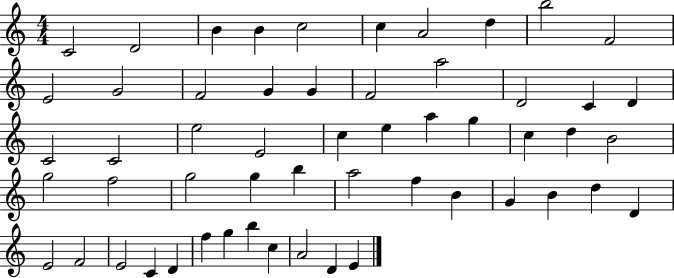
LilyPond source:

{
  \clef treble
  \numericTimeSignature
  \time 4/4
  \key c \major
  c'2 d'2 | b'4 b'4 c''2 | c''4 a'2 d''4 | b''2 f'2 | \break e'2 g'2 | f'2 g'4 g'4 | f'2 a''2 | d'2 c'4 d'4 | \break c'2 c'2 | e''2 e'2 | c''4 e''4 a''4 g''4 | c''4 d''4 b'2 | \break g''2 f''2 | g''2 g''4 b''4 | a''2 f''4 b'4 | g'4 b'4 d''4 d'4 | \break e'2 f'2 | e'2 c'4 d'4 | f''4 g''4 b''4 c''4 | a'2 d'4 e'4 | \break \bar "|."
}